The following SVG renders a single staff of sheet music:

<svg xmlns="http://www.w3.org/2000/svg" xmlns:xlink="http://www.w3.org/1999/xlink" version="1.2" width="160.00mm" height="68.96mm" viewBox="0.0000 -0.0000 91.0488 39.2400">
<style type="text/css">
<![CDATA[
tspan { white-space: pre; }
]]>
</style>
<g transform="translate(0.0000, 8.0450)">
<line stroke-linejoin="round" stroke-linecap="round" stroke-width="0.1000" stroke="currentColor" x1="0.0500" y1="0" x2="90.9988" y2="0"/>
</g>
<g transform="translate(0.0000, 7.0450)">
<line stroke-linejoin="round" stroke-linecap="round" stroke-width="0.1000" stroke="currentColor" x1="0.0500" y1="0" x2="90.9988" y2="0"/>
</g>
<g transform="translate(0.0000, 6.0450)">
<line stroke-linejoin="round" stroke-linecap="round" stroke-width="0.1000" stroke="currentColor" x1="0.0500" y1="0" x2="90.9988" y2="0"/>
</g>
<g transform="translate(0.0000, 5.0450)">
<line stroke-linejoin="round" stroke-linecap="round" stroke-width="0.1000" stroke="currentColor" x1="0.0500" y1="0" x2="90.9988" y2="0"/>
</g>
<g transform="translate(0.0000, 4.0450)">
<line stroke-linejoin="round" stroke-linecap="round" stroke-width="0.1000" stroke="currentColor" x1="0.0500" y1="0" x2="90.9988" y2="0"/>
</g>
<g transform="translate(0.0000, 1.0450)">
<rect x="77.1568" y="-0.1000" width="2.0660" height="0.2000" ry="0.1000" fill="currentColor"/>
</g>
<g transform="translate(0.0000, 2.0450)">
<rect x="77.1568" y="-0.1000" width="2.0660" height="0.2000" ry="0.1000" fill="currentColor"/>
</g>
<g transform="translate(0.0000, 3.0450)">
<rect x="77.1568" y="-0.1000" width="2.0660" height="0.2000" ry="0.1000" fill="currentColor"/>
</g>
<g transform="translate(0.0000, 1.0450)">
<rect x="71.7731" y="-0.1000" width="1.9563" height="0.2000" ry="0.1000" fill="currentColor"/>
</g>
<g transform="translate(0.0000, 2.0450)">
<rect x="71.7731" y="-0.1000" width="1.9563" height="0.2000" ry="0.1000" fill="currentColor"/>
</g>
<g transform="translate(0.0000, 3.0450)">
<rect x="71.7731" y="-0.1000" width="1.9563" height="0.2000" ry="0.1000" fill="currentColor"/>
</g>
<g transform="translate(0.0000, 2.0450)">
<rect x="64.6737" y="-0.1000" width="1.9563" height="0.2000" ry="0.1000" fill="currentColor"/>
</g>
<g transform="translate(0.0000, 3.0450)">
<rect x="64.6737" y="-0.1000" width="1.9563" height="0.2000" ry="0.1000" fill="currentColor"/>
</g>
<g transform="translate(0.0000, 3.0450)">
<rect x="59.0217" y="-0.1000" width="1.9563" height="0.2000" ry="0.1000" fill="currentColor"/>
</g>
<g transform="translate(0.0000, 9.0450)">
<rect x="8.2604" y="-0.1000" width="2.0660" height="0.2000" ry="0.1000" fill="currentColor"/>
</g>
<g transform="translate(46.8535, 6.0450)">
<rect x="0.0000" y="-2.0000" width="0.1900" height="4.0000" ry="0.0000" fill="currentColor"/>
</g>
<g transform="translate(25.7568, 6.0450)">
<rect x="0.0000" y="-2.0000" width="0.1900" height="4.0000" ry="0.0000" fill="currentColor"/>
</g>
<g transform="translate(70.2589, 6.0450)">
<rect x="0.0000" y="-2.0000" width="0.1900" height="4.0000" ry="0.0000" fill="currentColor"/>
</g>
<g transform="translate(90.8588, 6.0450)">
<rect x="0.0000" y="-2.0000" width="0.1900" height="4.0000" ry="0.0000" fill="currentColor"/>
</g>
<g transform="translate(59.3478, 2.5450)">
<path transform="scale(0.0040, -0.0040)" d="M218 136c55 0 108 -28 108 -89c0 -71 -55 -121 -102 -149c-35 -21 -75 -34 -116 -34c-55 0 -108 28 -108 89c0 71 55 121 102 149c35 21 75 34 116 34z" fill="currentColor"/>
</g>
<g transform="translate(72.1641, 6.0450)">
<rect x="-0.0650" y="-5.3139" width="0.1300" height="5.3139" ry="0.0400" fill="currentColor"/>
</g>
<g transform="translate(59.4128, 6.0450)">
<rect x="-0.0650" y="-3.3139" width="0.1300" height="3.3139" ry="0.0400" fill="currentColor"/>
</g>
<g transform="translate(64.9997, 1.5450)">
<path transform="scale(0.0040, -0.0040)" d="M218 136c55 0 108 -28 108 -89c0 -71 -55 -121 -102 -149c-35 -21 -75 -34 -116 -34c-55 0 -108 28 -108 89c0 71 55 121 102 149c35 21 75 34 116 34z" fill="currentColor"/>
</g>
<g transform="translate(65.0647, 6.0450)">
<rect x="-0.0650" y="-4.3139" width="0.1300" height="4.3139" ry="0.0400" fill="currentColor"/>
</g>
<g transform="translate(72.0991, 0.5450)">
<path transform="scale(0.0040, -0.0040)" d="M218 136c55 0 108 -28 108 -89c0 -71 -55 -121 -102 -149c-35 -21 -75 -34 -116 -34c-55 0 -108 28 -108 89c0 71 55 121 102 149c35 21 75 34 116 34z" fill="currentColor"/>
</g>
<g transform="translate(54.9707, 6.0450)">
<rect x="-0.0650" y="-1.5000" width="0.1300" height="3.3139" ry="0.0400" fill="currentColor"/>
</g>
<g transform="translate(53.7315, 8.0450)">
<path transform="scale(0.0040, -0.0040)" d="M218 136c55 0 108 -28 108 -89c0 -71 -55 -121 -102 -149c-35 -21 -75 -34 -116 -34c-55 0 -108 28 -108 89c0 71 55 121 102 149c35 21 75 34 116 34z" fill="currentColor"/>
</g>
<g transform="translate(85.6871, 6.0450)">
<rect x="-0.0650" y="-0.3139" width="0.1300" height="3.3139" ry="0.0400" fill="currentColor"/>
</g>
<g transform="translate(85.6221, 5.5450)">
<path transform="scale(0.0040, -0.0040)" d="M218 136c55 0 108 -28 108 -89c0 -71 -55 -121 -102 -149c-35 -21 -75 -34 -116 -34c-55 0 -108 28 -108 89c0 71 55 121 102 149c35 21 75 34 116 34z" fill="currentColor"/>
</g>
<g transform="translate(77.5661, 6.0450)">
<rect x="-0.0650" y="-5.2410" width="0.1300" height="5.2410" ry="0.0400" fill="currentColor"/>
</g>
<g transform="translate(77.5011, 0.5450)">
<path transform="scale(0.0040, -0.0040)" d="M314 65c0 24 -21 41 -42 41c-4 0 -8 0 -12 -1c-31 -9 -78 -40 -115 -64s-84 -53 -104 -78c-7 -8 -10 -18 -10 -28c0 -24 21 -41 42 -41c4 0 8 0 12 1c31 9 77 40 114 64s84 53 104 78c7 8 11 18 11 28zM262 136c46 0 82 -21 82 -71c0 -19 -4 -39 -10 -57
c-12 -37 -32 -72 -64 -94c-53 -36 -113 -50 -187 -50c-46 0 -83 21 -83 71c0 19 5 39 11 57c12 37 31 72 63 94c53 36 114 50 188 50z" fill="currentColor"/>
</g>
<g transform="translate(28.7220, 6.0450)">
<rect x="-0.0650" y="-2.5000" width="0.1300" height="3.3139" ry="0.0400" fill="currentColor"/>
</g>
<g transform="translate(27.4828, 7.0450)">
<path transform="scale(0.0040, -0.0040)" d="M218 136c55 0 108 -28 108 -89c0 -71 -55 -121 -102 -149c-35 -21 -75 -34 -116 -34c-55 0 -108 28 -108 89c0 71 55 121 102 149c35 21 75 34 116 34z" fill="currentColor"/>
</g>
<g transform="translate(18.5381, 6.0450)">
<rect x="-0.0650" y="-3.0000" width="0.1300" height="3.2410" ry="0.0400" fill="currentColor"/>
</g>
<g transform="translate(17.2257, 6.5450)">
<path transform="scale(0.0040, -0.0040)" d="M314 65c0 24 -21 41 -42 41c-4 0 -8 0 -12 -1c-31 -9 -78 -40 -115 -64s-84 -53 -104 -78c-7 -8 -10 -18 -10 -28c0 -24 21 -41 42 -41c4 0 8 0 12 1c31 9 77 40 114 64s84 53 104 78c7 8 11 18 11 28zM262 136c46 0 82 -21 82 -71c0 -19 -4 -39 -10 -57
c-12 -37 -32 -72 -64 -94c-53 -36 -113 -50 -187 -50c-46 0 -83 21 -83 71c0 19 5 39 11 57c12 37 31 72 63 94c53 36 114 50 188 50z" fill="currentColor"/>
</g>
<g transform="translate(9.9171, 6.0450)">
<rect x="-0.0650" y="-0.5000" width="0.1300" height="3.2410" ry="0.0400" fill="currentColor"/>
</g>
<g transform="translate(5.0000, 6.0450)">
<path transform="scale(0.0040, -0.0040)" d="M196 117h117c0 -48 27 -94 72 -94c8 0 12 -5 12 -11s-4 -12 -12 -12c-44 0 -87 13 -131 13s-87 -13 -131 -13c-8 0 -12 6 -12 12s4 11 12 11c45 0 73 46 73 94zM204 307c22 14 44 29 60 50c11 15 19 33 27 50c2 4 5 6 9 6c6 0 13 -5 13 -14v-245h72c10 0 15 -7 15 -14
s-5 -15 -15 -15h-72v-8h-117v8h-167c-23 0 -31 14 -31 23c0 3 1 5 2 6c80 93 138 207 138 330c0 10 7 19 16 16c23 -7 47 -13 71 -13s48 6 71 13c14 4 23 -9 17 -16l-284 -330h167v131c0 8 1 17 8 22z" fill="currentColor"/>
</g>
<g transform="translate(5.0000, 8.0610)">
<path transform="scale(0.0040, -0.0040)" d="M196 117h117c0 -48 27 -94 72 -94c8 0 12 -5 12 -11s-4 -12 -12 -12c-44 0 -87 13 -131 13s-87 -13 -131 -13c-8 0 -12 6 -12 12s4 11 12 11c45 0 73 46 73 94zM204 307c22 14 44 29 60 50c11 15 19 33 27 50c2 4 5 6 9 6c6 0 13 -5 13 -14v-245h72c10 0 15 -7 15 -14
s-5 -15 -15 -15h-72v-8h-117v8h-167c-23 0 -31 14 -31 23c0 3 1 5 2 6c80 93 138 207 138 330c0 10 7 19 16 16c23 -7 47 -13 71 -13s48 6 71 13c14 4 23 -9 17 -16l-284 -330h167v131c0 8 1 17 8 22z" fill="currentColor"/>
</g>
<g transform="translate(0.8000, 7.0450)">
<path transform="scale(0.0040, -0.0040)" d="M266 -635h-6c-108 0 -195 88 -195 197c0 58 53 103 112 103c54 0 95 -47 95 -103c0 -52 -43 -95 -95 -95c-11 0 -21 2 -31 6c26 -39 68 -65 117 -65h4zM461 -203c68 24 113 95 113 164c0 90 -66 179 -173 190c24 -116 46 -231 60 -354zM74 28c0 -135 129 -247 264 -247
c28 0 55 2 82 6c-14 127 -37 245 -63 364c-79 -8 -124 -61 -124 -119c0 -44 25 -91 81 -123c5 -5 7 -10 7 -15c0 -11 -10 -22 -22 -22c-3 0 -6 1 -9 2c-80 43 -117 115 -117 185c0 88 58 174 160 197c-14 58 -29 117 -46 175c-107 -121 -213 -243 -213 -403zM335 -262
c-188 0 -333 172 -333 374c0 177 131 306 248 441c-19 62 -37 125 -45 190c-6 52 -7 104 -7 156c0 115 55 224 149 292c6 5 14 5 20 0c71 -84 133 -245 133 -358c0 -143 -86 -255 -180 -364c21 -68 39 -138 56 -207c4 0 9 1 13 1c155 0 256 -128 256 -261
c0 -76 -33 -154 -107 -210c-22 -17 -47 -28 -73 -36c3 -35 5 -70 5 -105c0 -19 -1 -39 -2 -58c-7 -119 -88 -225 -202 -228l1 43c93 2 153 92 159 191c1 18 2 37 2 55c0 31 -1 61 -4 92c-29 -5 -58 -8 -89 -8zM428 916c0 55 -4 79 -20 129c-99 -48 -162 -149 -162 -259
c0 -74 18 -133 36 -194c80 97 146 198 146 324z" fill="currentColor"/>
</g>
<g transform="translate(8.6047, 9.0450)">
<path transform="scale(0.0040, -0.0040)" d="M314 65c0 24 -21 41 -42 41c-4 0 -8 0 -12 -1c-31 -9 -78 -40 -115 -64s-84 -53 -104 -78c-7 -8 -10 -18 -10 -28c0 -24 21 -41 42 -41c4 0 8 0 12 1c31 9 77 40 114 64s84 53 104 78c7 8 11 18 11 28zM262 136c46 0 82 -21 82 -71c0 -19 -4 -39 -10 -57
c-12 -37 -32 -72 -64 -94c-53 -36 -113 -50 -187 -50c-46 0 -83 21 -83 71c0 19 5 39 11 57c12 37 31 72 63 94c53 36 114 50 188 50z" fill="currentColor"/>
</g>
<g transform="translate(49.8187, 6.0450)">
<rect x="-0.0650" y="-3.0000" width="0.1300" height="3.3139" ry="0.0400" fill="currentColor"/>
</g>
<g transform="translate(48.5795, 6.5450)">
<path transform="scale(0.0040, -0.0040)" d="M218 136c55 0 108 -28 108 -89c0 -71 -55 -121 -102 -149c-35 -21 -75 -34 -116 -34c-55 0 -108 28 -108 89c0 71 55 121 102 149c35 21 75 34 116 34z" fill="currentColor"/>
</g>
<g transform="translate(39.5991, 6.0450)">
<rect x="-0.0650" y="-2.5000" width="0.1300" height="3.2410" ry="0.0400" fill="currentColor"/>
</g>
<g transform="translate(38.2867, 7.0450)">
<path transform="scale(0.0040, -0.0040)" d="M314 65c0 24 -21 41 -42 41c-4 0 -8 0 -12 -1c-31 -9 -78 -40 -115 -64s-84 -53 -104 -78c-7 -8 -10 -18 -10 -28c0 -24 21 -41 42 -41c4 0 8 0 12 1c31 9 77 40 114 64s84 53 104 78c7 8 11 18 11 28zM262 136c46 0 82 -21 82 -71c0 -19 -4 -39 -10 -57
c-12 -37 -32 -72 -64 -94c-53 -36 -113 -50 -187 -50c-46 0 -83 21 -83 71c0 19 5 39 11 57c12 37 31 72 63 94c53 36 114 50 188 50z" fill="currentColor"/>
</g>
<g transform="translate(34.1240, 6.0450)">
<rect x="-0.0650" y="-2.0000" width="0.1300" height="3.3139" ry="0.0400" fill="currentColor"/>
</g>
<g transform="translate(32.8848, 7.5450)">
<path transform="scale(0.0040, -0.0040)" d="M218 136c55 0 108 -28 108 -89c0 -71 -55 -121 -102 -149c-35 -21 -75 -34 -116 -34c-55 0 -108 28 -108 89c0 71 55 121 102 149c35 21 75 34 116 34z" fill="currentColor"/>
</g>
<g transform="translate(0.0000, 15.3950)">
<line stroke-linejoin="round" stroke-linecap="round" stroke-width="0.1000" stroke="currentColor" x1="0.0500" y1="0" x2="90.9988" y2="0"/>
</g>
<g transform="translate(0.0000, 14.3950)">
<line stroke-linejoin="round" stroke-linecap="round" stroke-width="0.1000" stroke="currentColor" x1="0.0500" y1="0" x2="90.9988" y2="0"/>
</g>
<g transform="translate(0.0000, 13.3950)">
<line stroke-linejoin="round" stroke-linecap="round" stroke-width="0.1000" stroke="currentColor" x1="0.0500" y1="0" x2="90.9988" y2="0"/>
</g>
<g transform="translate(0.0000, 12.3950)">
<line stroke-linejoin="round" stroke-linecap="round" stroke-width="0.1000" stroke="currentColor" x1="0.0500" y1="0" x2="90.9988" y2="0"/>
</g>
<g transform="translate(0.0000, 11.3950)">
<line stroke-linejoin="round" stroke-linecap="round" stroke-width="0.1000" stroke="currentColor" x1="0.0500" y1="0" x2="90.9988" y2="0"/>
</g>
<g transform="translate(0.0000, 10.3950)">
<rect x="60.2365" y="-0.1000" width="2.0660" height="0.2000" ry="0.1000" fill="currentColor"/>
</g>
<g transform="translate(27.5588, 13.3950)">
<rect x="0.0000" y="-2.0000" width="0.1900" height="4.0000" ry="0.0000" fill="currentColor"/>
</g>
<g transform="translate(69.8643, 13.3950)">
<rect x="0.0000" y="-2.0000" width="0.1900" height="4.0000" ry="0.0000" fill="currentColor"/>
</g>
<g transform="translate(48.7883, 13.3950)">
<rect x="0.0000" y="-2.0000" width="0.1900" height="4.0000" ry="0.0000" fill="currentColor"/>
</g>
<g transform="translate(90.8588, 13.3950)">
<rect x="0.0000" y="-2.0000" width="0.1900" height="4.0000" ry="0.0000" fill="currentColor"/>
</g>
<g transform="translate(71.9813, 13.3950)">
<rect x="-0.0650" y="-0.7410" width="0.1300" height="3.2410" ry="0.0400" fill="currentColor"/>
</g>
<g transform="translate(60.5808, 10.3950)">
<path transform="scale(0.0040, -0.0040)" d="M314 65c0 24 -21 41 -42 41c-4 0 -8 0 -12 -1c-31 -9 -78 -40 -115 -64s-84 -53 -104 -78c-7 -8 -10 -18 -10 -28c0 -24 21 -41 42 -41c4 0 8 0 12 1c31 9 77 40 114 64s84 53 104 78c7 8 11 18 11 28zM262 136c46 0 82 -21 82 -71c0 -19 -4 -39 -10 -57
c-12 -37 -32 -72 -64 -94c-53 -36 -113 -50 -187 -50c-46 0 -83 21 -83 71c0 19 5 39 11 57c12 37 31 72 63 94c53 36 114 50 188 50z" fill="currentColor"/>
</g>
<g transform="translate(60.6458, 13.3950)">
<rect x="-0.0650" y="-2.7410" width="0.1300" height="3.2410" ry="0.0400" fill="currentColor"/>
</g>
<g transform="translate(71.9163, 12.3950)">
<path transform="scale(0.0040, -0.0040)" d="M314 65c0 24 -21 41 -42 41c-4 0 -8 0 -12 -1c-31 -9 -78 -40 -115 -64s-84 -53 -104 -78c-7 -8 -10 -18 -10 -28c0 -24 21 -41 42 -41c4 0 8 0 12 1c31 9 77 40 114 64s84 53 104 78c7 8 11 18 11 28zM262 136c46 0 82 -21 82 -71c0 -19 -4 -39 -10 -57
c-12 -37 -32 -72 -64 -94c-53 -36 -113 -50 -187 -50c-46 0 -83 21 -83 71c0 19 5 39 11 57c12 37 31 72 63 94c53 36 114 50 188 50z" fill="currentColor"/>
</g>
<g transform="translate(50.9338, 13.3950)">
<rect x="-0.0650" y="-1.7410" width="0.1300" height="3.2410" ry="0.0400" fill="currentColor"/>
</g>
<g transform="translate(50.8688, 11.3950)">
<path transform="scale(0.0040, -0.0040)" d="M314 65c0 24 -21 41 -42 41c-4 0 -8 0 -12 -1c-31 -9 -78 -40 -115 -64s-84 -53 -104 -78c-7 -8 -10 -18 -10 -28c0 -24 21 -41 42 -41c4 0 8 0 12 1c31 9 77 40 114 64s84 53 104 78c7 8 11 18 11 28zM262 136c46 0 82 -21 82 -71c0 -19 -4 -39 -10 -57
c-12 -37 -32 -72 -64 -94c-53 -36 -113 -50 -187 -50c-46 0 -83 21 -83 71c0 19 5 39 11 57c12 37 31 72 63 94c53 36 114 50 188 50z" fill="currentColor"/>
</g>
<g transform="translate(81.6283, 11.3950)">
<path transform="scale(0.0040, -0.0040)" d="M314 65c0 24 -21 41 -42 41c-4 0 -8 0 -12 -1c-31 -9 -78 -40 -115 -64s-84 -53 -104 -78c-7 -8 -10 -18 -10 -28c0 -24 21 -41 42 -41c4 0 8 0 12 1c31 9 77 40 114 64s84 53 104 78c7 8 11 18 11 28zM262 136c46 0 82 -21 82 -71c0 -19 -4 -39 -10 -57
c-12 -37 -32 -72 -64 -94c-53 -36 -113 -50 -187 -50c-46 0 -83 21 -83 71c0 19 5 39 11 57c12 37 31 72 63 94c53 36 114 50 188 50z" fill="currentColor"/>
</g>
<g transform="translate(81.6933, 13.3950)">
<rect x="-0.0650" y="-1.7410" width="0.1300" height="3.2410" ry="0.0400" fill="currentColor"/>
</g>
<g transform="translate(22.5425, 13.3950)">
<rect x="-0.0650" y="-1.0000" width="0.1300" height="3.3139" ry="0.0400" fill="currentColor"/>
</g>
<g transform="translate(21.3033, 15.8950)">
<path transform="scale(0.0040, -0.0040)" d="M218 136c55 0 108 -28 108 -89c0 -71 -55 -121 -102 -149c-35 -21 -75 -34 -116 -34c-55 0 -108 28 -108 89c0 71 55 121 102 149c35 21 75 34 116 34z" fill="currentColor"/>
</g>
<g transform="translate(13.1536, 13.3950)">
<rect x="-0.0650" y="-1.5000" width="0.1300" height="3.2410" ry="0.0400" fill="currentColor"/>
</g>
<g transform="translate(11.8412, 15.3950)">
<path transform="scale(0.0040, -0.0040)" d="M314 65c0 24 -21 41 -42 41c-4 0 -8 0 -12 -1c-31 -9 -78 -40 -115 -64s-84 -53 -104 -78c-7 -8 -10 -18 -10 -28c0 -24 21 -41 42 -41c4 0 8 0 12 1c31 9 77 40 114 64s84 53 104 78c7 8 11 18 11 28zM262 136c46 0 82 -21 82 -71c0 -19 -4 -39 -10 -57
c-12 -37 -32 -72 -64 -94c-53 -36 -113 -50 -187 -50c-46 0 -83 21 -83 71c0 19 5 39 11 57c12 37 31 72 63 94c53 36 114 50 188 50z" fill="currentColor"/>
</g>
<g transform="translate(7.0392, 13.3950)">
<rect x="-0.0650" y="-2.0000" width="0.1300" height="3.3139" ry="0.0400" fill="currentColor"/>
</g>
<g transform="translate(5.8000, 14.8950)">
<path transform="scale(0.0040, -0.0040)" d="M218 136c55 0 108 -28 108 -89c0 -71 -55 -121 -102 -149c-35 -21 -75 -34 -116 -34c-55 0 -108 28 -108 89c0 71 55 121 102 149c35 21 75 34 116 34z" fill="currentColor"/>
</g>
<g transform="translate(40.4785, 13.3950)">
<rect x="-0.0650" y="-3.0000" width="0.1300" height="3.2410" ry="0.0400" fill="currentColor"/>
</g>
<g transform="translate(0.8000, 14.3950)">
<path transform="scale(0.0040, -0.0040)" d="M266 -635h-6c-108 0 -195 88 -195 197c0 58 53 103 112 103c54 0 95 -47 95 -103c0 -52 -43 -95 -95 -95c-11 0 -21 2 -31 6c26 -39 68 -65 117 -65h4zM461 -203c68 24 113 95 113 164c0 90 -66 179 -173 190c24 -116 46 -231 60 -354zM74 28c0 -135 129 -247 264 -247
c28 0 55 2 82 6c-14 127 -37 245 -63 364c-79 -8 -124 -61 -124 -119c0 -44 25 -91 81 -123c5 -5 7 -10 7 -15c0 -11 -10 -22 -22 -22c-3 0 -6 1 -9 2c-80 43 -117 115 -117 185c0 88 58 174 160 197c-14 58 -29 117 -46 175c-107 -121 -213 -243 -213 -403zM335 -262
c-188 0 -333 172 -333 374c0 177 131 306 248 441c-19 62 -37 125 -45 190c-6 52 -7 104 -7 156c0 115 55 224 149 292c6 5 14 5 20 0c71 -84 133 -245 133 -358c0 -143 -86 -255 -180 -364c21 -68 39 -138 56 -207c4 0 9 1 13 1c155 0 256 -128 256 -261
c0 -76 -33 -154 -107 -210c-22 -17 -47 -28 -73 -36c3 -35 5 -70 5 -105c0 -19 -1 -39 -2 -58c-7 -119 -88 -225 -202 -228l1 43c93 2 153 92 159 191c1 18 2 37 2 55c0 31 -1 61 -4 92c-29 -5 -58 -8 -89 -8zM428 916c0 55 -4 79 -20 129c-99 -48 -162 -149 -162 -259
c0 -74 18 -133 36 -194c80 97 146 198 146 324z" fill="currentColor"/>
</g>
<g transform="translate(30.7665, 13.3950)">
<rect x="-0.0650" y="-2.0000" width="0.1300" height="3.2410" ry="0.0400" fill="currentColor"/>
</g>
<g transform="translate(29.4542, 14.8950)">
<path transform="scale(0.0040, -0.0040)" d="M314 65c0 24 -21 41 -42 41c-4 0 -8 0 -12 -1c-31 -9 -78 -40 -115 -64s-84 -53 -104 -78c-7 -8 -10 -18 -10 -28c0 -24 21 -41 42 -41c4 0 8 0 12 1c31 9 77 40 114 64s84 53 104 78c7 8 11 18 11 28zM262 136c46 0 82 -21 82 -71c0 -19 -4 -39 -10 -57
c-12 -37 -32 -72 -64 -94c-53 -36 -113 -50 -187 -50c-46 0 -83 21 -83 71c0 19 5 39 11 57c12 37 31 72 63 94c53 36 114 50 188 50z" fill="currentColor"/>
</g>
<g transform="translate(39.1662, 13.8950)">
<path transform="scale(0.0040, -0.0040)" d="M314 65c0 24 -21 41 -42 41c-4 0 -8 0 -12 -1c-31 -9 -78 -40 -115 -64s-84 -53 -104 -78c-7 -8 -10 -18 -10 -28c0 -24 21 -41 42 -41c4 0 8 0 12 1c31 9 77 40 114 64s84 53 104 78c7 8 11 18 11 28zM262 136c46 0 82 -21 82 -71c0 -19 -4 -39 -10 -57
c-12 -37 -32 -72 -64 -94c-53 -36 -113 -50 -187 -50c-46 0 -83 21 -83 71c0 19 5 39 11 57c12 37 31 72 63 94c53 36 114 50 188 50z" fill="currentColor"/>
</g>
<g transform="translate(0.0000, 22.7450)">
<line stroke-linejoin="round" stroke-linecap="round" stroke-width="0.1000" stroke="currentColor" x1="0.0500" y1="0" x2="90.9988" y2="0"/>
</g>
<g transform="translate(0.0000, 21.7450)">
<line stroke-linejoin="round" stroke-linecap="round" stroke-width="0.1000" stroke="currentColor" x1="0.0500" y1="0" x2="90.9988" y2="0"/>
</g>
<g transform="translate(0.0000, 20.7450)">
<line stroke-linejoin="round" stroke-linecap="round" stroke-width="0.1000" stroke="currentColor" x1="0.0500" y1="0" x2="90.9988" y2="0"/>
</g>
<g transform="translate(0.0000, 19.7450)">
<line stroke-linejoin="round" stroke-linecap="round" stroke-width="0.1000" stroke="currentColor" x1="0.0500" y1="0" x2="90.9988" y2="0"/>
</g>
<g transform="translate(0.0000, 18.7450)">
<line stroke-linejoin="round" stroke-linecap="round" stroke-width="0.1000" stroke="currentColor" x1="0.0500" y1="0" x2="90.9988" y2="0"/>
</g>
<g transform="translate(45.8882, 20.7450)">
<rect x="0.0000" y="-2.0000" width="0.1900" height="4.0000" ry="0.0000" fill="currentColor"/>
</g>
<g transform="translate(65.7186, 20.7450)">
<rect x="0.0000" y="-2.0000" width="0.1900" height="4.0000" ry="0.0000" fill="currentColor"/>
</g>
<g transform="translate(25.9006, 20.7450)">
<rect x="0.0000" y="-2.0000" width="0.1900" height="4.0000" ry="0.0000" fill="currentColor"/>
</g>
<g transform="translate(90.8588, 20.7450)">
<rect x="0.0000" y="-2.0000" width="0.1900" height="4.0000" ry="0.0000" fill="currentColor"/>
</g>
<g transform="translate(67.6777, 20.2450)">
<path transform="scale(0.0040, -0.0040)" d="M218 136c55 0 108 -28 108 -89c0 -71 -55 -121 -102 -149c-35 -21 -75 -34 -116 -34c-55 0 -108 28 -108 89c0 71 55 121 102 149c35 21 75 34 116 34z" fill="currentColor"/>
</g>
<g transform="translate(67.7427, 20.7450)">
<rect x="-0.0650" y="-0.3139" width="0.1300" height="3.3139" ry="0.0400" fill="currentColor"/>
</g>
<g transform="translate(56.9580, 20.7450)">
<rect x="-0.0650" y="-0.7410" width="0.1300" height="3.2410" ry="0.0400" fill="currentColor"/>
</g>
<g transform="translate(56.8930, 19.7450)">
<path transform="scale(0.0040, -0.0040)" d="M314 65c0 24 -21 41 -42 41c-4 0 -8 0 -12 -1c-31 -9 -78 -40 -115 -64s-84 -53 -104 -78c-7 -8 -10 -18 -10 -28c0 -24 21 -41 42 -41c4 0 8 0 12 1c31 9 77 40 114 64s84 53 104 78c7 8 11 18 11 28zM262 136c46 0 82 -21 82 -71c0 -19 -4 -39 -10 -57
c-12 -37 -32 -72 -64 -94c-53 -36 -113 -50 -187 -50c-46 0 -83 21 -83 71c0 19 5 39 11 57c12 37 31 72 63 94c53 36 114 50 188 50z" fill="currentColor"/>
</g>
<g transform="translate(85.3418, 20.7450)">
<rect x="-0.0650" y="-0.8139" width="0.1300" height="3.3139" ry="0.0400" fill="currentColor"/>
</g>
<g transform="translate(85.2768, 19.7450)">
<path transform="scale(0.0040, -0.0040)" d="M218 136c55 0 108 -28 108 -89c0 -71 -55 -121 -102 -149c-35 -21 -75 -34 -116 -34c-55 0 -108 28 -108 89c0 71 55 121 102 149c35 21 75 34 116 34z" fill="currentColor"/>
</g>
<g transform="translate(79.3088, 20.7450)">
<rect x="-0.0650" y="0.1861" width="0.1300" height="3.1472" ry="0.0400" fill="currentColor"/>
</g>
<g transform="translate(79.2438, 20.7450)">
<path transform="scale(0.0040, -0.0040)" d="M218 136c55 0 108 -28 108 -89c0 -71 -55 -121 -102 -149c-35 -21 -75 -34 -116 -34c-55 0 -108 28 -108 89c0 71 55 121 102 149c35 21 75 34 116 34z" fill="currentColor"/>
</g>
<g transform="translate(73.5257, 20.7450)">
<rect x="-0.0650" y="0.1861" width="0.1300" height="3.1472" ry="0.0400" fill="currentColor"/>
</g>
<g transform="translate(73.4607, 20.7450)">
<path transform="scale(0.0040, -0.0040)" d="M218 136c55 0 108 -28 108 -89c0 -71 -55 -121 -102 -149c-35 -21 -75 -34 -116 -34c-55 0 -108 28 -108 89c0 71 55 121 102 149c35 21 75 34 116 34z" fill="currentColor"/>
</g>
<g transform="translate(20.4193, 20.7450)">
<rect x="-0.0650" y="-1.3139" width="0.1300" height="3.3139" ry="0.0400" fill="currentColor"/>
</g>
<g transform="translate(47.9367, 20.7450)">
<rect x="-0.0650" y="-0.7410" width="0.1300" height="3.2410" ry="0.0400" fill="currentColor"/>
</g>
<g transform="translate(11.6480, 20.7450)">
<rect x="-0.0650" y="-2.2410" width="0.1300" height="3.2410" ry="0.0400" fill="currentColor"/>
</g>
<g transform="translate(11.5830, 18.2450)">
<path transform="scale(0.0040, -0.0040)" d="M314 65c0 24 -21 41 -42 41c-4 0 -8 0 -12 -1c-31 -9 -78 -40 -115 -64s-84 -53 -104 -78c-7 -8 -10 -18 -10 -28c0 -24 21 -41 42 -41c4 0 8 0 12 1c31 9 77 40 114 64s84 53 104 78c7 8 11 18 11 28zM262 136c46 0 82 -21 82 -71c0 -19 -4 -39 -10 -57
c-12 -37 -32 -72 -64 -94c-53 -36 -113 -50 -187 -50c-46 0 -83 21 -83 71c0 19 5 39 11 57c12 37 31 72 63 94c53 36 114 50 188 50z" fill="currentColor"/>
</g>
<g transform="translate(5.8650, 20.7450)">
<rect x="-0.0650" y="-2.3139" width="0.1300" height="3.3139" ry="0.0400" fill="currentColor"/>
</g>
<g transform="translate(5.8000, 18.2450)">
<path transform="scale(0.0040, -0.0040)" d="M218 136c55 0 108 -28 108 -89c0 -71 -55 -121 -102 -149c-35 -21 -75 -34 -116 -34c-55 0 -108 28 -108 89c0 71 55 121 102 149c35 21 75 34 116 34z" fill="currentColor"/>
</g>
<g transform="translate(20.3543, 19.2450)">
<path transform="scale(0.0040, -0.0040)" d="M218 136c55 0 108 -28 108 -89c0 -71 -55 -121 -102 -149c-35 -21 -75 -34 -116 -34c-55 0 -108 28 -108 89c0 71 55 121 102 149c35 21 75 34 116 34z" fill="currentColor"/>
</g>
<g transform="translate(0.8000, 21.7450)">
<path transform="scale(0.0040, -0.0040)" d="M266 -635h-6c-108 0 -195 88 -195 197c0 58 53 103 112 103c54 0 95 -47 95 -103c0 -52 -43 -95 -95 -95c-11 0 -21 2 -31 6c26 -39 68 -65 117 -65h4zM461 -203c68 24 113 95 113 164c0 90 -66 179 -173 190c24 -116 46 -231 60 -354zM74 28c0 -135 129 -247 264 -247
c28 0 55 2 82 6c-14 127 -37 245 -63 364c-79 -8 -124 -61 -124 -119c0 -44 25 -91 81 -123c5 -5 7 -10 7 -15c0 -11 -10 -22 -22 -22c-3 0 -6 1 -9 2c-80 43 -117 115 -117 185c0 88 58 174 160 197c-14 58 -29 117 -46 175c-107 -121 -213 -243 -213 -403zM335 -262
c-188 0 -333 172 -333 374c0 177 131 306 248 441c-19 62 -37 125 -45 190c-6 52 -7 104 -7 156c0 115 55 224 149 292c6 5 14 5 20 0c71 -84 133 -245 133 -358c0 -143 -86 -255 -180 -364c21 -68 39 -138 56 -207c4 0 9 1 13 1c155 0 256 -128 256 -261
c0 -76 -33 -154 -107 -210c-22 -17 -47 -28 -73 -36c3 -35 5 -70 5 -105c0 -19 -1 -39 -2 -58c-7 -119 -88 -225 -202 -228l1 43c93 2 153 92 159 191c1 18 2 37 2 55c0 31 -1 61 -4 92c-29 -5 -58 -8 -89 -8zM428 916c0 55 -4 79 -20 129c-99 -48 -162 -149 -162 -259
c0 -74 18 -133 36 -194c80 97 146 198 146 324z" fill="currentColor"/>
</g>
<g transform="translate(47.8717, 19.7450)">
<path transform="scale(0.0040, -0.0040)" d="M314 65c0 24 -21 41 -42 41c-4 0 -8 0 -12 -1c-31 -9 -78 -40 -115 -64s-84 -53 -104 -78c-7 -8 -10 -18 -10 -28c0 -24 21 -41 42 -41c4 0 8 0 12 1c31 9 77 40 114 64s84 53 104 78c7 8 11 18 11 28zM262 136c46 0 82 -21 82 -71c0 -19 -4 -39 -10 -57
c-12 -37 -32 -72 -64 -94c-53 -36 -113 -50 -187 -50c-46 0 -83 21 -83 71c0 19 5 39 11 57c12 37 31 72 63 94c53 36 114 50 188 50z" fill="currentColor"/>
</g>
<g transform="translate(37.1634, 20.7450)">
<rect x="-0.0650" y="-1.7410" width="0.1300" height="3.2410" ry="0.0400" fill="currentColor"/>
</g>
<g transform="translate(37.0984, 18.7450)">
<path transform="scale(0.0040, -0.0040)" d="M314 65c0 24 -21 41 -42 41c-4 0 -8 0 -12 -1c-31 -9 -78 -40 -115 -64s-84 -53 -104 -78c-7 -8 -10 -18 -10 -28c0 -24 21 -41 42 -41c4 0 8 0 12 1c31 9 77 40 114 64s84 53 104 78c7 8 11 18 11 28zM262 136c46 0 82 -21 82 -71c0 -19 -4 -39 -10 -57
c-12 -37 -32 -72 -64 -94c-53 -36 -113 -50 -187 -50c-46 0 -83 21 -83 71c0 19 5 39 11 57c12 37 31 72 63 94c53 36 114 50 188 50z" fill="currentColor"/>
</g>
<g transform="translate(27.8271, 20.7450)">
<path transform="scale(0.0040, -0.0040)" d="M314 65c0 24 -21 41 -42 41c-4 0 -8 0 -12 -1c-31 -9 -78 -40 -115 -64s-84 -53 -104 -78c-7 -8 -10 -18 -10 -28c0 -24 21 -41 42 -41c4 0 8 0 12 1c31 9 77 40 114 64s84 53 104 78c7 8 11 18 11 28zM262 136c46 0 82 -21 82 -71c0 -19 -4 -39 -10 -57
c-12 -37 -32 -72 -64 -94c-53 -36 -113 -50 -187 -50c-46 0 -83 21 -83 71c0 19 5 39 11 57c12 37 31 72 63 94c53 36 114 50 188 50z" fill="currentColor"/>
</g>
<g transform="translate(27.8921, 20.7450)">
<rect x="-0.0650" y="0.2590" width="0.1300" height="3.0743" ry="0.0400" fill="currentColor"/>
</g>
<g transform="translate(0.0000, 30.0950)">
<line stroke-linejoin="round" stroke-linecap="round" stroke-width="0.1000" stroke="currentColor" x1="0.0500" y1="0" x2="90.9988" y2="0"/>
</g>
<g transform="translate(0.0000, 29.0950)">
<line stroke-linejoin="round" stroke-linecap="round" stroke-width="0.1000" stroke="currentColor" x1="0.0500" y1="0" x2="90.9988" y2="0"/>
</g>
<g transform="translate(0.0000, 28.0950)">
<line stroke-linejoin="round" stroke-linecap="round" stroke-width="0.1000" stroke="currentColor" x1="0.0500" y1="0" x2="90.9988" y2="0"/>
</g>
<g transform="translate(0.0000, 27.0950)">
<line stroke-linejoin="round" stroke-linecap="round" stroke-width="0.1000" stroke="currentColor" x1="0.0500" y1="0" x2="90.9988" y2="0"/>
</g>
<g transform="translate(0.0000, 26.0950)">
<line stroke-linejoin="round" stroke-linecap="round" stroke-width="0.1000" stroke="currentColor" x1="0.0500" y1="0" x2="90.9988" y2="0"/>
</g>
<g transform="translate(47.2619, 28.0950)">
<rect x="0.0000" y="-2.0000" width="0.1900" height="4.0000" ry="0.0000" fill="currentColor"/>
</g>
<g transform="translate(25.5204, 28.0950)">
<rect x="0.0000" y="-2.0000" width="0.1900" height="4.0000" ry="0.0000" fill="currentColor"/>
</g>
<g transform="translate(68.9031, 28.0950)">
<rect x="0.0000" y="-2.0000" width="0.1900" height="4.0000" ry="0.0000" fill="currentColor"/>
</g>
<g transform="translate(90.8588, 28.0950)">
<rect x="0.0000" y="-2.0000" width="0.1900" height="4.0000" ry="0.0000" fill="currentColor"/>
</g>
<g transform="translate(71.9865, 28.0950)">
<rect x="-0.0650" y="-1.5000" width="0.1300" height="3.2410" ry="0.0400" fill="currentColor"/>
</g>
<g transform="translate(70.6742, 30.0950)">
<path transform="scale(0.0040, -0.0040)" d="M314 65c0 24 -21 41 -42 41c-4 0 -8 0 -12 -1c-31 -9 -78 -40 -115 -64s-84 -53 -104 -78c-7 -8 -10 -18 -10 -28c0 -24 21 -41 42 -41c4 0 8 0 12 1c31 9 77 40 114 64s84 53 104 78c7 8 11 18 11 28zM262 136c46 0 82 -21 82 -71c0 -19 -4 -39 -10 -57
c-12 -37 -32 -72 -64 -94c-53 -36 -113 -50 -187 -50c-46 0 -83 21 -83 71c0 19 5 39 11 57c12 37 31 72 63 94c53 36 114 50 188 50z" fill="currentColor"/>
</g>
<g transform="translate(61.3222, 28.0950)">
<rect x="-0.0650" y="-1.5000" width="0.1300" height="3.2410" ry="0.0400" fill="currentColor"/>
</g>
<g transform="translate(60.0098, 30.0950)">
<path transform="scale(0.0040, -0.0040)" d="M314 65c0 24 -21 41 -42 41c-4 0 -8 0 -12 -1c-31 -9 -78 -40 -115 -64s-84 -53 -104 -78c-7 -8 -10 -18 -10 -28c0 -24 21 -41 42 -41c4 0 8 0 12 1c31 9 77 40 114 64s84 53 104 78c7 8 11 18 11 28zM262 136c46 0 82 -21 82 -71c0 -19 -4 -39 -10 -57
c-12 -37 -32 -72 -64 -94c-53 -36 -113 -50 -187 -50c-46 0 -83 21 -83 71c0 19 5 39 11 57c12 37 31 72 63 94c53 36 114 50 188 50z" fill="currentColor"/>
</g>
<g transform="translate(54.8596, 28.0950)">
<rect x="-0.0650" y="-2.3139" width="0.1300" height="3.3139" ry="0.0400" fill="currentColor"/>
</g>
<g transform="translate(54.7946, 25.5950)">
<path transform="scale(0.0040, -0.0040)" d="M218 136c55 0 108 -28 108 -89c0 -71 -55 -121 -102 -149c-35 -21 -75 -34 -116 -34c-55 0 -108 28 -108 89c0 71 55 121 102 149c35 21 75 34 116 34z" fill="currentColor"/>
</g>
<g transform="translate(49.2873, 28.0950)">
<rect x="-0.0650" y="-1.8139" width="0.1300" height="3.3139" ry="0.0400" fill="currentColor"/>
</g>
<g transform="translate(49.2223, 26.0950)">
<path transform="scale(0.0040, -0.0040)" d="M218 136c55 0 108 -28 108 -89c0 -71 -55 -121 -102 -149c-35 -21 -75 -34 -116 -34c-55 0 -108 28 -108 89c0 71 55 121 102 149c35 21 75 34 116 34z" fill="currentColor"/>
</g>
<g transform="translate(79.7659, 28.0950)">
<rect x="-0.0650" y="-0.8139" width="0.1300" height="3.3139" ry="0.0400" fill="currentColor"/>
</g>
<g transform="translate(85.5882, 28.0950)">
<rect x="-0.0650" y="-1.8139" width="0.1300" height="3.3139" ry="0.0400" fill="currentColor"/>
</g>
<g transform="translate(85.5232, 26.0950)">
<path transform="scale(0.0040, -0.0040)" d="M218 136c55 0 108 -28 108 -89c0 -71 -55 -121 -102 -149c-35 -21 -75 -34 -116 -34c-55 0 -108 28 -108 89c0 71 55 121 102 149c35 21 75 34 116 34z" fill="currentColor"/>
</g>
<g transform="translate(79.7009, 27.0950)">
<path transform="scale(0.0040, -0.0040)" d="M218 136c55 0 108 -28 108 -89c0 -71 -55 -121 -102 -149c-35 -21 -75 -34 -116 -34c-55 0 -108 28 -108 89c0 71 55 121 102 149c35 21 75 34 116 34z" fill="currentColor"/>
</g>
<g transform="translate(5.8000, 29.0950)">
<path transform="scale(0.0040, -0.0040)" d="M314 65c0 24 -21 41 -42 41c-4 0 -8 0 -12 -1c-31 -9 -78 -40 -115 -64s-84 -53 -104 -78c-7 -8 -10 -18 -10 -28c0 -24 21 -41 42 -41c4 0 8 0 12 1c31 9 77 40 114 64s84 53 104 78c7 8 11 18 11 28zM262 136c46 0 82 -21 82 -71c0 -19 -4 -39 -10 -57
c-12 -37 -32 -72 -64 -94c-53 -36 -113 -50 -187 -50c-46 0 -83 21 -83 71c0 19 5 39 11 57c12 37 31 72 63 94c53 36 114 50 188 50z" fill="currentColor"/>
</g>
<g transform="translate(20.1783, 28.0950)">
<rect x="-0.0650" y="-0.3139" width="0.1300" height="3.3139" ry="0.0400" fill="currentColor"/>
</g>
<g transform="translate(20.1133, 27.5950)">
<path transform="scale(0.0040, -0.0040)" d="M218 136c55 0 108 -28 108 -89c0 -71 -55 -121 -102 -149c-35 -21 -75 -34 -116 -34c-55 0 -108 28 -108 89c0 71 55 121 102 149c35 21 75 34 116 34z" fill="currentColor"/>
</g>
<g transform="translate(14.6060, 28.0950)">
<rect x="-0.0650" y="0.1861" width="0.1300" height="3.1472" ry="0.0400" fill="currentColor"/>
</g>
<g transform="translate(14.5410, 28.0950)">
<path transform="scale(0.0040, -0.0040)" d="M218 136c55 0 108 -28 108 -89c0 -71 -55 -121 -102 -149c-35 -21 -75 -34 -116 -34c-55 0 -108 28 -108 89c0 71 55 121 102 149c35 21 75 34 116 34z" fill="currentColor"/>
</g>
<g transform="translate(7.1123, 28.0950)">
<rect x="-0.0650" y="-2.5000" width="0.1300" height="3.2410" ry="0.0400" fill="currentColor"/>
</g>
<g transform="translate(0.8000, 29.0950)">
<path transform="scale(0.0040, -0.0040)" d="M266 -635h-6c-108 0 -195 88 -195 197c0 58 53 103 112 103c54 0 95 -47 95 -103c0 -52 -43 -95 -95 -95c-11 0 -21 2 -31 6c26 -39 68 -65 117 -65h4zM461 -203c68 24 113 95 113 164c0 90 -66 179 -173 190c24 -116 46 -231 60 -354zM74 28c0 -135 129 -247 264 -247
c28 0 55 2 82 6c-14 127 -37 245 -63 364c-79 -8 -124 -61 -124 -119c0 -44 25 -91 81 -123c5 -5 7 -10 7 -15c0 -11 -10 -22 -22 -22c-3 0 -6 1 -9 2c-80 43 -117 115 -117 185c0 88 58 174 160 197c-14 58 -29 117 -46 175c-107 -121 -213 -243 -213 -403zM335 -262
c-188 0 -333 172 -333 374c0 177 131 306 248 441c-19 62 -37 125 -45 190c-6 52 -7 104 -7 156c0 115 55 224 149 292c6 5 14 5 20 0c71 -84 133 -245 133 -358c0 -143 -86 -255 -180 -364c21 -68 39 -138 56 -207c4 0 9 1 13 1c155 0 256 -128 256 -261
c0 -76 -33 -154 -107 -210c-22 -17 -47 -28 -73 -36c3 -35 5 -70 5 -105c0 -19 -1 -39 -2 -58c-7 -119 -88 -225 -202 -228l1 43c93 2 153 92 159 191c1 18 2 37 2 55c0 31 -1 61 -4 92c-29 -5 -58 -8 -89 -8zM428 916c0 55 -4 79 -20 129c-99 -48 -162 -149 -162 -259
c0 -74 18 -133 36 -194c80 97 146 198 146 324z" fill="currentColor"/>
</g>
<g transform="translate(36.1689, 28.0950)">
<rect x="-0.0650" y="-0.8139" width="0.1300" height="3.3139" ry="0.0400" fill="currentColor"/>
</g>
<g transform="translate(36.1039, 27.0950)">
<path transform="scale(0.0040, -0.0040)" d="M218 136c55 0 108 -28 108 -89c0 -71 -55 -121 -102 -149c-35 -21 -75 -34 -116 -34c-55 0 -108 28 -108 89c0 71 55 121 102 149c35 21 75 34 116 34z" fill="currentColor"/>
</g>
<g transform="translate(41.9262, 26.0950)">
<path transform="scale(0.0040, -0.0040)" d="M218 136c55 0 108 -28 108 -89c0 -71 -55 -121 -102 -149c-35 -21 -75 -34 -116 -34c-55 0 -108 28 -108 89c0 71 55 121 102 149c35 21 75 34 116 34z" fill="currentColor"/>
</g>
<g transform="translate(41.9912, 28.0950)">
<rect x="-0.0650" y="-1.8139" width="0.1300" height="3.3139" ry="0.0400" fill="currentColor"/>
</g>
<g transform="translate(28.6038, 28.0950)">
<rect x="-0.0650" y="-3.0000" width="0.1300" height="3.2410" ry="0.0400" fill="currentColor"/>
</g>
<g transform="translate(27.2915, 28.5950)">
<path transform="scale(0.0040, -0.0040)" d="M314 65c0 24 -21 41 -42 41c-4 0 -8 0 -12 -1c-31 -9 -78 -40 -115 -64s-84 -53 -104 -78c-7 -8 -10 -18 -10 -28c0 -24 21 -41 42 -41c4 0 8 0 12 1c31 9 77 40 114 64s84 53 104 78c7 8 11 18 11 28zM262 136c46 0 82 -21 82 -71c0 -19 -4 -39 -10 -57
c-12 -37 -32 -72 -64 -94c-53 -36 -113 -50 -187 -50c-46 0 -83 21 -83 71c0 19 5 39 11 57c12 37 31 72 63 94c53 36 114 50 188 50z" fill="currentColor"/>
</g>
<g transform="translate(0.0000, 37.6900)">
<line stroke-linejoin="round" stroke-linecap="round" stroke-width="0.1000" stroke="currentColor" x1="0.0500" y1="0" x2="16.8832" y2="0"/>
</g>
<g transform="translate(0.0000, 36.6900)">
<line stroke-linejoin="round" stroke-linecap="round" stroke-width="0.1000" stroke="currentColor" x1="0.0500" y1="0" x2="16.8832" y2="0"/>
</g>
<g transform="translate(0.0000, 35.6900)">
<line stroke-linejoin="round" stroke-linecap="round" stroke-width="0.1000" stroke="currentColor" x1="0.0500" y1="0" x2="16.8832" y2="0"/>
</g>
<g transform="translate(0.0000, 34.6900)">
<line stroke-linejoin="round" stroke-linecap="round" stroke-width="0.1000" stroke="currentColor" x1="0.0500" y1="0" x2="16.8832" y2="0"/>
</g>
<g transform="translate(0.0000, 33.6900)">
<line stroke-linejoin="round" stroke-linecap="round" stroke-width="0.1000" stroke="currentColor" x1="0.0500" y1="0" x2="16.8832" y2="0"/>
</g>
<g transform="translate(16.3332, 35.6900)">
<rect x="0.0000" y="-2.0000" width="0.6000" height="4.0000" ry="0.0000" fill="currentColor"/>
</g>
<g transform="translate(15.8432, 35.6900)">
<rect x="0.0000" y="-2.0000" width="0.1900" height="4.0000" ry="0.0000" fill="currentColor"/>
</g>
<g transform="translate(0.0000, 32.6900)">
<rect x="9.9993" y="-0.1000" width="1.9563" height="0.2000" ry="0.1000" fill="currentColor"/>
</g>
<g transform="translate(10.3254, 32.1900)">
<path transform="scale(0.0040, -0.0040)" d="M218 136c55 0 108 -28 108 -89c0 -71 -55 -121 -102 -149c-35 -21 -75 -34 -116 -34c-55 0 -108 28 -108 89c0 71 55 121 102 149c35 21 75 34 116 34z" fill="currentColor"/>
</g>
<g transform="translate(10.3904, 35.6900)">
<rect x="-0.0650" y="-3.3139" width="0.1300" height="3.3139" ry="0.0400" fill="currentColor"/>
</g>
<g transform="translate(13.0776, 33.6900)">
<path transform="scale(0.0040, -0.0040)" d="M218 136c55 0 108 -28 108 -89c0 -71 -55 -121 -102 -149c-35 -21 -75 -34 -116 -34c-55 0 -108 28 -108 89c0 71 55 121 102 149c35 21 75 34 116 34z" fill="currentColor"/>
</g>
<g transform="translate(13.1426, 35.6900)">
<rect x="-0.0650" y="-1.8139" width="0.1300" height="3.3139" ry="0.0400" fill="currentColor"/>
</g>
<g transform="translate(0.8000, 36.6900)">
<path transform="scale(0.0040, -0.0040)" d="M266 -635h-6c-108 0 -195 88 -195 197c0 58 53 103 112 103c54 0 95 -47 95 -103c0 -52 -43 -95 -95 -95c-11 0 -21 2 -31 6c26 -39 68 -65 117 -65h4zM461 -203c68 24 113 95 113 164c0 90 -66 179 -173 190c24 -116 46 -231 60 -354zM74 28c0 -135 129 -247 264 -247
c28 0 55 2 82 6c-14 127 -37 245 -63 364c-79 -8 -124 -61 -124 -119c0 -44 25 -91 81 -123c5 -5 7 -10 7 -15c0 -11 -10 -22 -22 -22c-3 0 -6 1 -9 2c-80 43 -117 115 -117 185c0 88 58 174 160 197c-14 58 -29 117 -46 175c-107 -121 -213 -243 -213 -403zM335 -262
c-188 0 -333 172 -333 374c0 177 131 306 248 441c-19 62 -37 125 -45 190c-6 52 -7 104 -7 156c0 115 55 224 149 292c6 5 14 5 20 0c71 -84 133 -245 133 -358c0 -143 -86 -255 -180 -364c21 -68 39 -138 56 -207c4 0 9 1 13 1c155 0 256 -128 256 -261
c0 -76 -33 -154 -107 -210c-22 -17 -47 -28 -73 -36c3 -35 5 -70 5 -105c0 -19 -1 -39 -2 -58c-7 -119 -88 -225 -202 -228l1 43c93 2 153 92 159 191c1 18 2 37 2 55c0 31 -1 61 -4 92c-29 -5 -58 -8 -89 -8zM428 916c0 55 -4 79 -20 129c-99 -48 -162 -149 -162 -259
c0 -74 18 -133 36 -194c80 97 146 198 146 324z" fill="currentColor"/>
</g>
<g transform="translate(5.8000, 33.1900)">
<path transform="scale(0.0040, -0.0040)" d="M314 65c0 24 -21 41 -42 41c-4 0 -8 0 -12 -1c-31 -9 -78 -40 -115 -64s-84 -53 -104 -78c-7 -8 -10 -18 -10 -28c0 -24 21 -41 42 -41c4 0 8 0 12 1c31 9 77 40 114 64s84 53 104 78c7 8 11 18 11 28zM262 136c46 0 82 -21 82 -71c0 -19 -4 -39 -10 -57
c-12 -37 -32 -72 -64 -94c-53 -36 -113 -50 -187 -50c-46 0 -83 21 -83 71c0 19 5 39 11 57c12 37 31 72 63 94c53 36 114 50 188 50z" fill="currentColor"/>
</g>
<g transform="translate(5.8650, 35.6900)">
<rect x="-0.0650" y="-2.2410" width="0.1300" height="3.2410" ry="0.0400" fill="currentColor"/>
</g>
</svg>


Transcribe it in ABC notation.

X:1
T:
M:4/4
L:1/8
K:C
C4 A4 | G2 F2 G4 | A2 E2 b2 d'2 | f'2 f'4 c2 |
F2 E4 D2 | F4 A4 | f4 a4 | d4 f4 |
g2 g4 e2 | B4 f4 | d4 d4 | c2 B2 B2 d2 |
G4 B2 c2 | A4 d2 f2 | f2 g2 E4 | E4 d2 f2 |
g4 b2 f2 |]